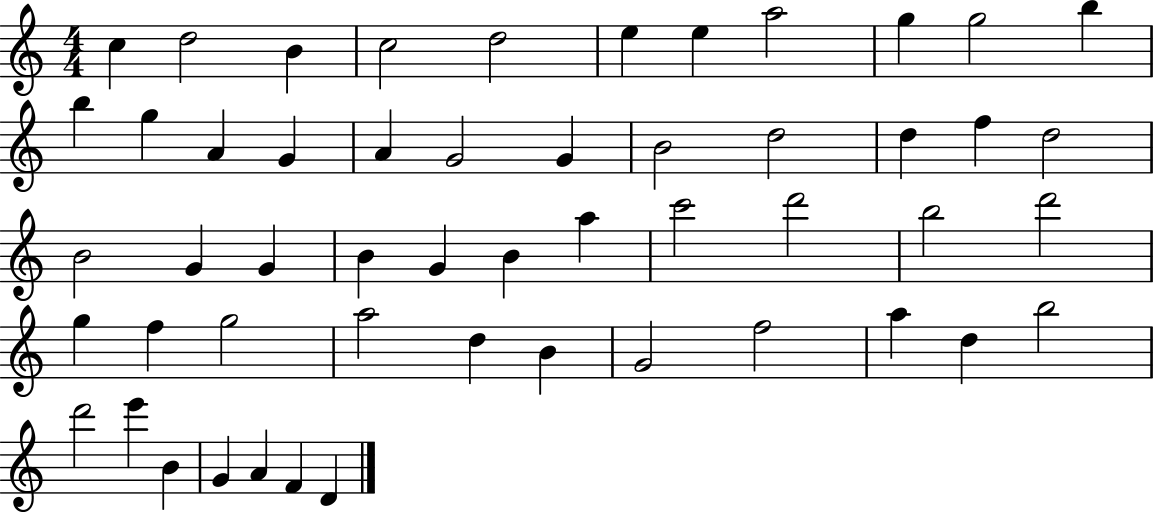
{
  \clef treble
  \numericTimeSignature
  \time 4/4
  \key c \major
  c''4 d''2 b'4 | c''2 d''2 | e''4 e''4 a''2 | g''4 g''2 b''4 | \break b''4 g''4 a'4 g'4 | a'4 g'2 g'4 | b'2 d''2 | d''4 f''4 d''2 | \break b'2 g'4 g'4 | b'4 g'4 b'4 a''4 | c'''2 d'''2 | b''2 d'''2 | \break g''4 f''4 g''2 | a''2 d''4 b'4 | g'2 f''2 | a''4 d''4 b''2 | \break d'''2 e'''4 b'4 | g'4 a'4 f'4 d'4 | \bar "|."
}